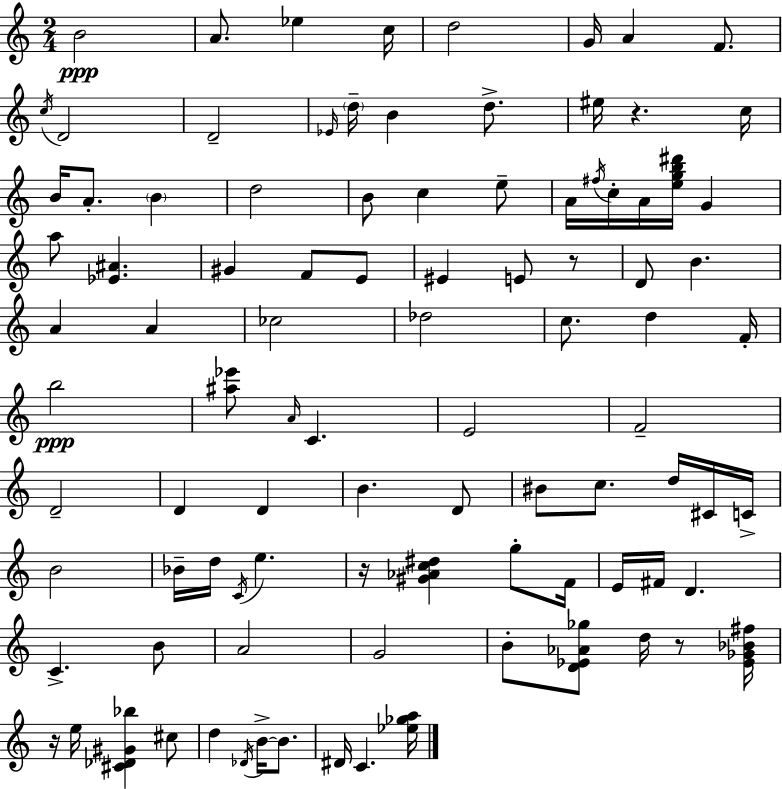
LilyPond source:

{
  \clef treble
  \numericTimeSignature
  \time 2/4
  \key c \major
  b'2\ppp | a'8. ees''4 c''16 | d''2 | g'16 a'4 f'8. | \break \acciaccatura { c''16 } d'2 | d'2-- | \grace { ees'16 } \parenthesize d''16-- b'4 d''8.-> | eis''16 r4. c''16 | \break b'16 a'8.-. \parenthesize b'4 | d''2 | b'8 c''4 e''8-- | a'16 \acciaccatura { fis''16 } c''16-. a'16 <e'' g'' b'' dis'''>16 g'4 | \break a''8 <ees' ais'>4. | gis'4 f'8 e'8 | eis'4 e'8 r8 | d'8 b'4. | \break a'4 a'4 | ces''2 | des''2 | c''8. d''4 f'16-. | \break b''2\ppp | <ais'' ees'''>8 \grace { a'16 } c'4. | e'2 | f'2-- | \break d'2-- | d'4 d'4 | b'4. d'8 | bis'8 c''8. d''16 cis'16 c'16-> | \break b'2 | bes'16-- d''16 \acciaccatura { c'16 } e''4. | r16 <gis' aes' c'' dis''>4 g''8-. f'16 | e'16 fis'16 d'4. | \break c'4.-> b'8 | a'2 | g'2 | b'8-. <d' ees' aes' ges''>8 d''16 r8 <ees' ges' bes' fis''>16 | \break r16 e''16 <cis' des' gis' bes''>4 cis''8 | d''4 \acciaccatura { des'16 } b'16->~ b'8. | dis'16 c'4. <ees'' ges'' a''>16 | \bar "|."
}